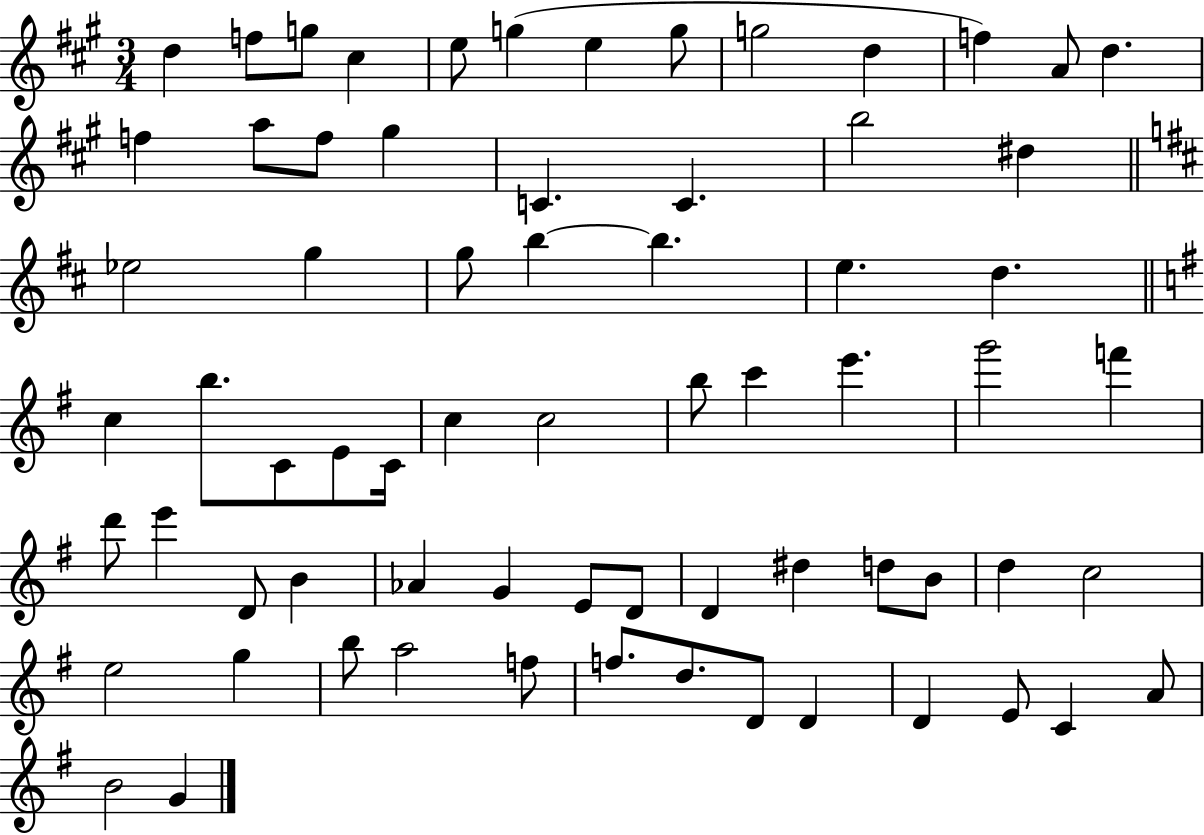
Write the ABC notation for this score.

X:1
T:
M:3/4
L:1/8
K:A
d2 =f =g c2 | e (=g2 e2 =g | =g4 d2 | =f2) A d3 |
=f2 a =f g2 | =C3 =C3 | b4 ^d2 ||
K:D
_e4 g2 | g b2- b3 | e3 d3 ||
K:G
c2 b3/2 C E C/2 | c2 c4 | b c'2 e'3 | g'4 =f'2 |
d' e'2 D B2 | _A2 G2 E D | D2 ^d2 =d B | d2 c4 |
e4 g2 | b a4 =f | =f3/2 d3/2 D D2 | D2 E C2 A |
B4 G2 |]